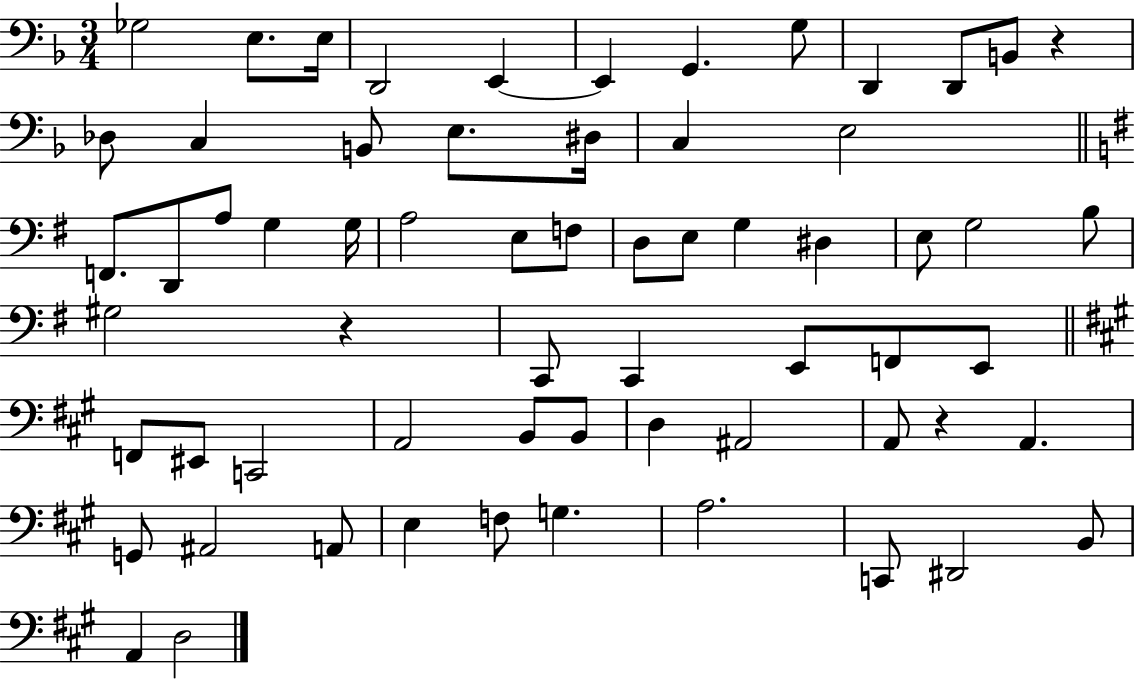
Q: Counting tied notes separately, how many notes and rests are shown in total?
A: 64